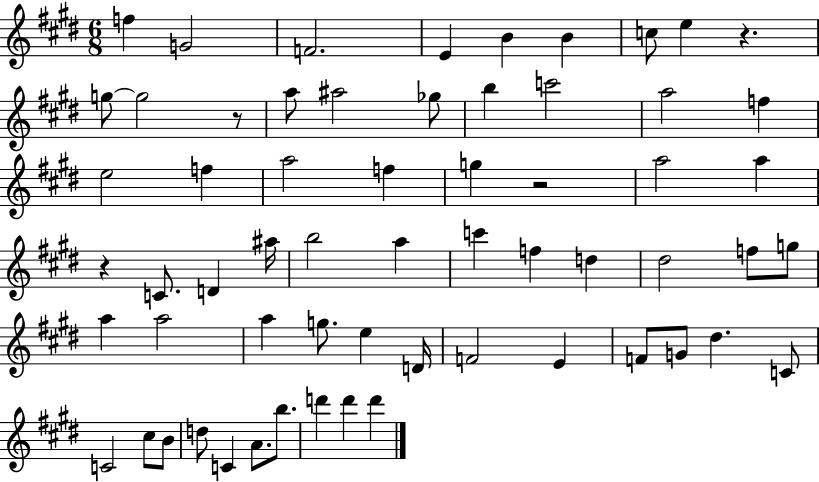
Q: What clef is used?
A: treble